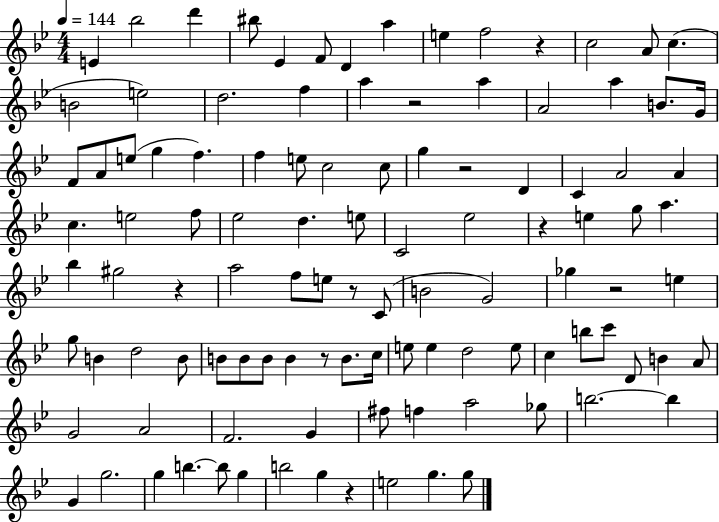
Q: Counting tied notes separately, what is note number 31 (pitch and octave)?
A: C5